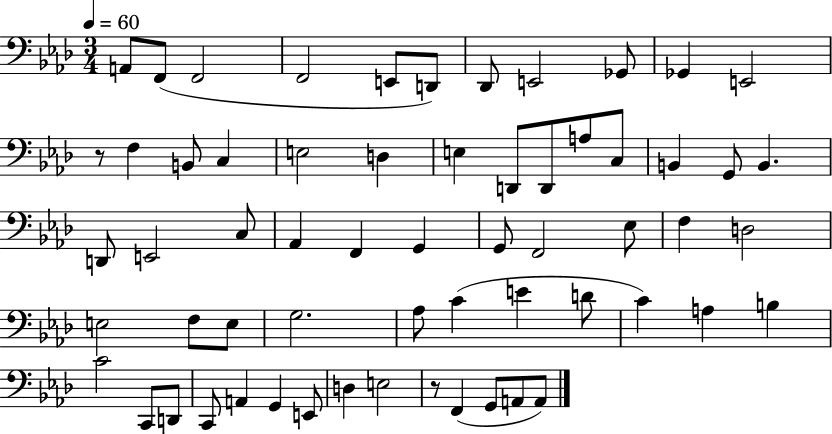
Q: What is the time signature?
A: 3/4